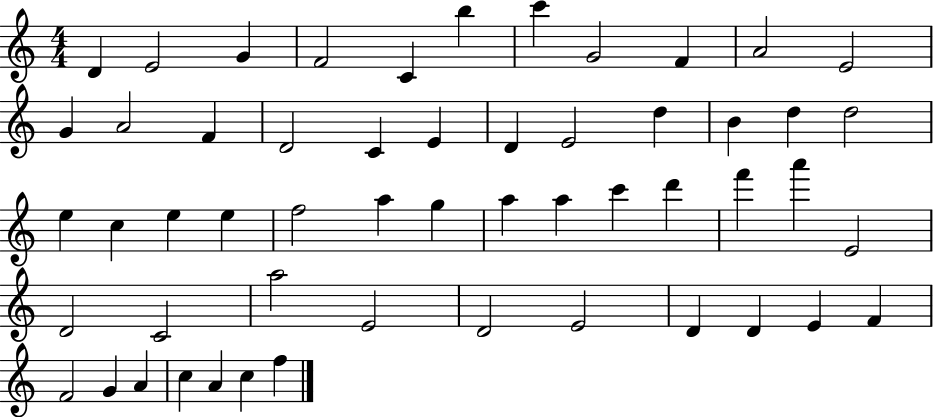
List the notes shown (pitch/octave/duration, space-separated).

D4/q E4/h G4/q F4/h C4/q B5/q C6/q G4/h F4/q A4/h E4/h G4/q A4/h F4/q D4/h C4/q E4/q D4/q E4/h D5/q B4/q D5/q D5/h E5/q C5/q E5/q E5/q F5/h A5/q G5/q A5/q A5/q C6/q D6/q F6/q A6/q E4/h D4/h C4/h A5/h E4/h D4/h E4/h D4/q D4/q E4/q F4/q F4/h G4/q A4/q C5/q A4/q C5/q F5/q